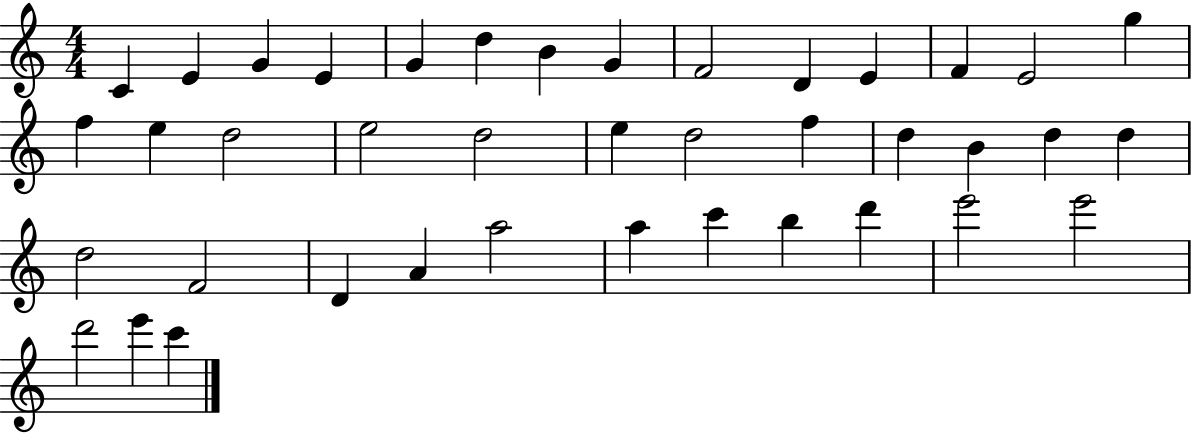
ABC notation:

X:1
T:
M:4/4
L:1/8
K:C
C2 E2 G2 E2 | G2 d2 B2 G2 | F4 D2 E2 | F2 E4 g2 |
f2 e2 d4 | e4 d4 | e2 d4 f2 | d2 B2 d2 d2 |
d4 F4 | D2 A2 a4 | a2 c'2 b2 d'2 | e'4 e'4 |
d'4 e'2 c'2 |]